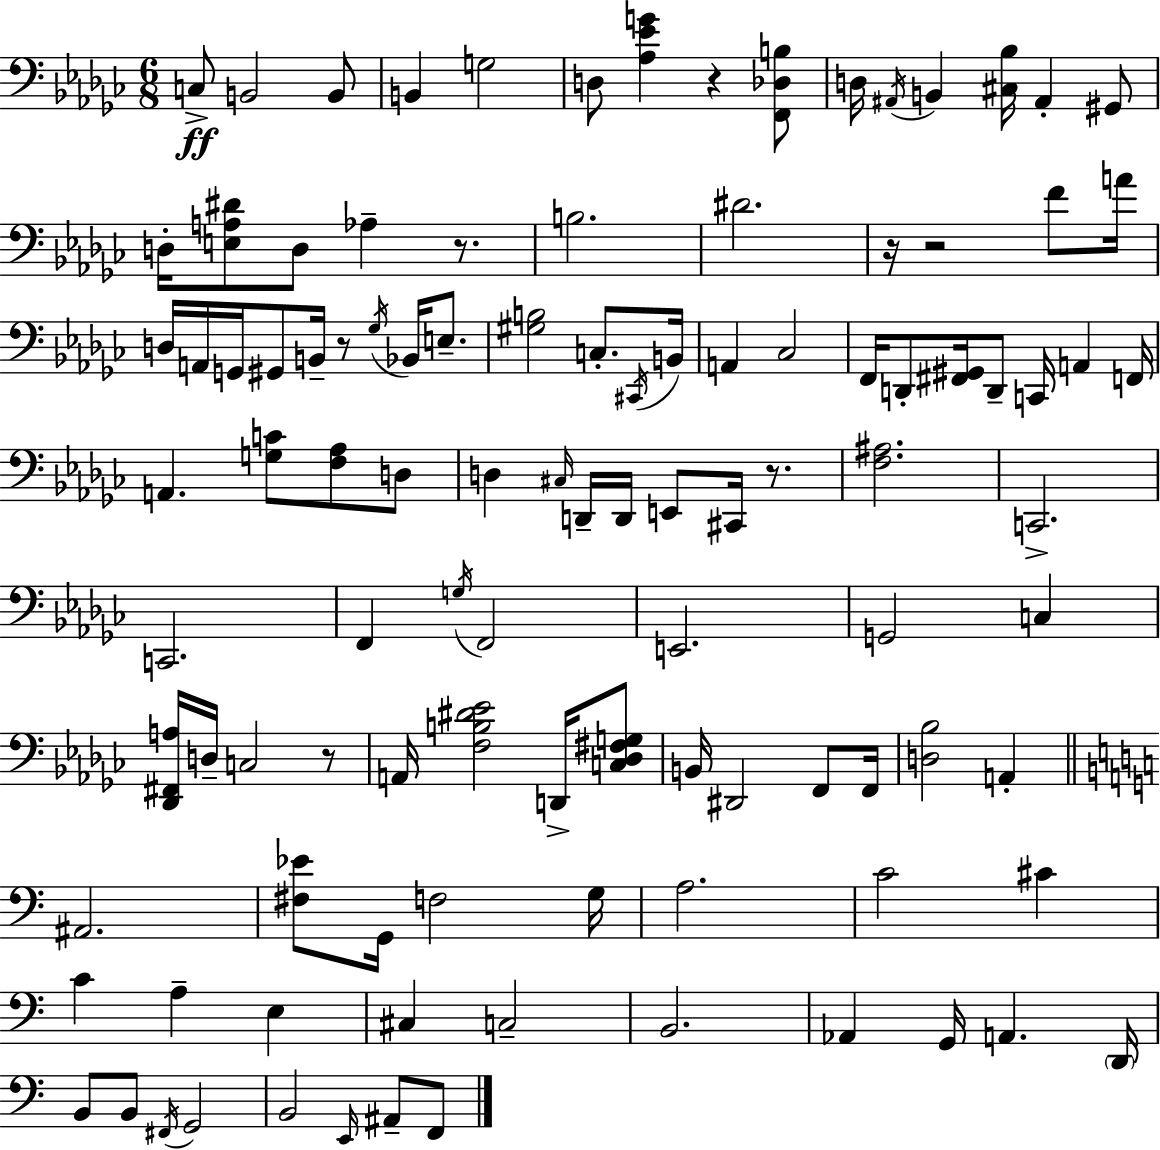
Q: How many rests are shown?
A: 7